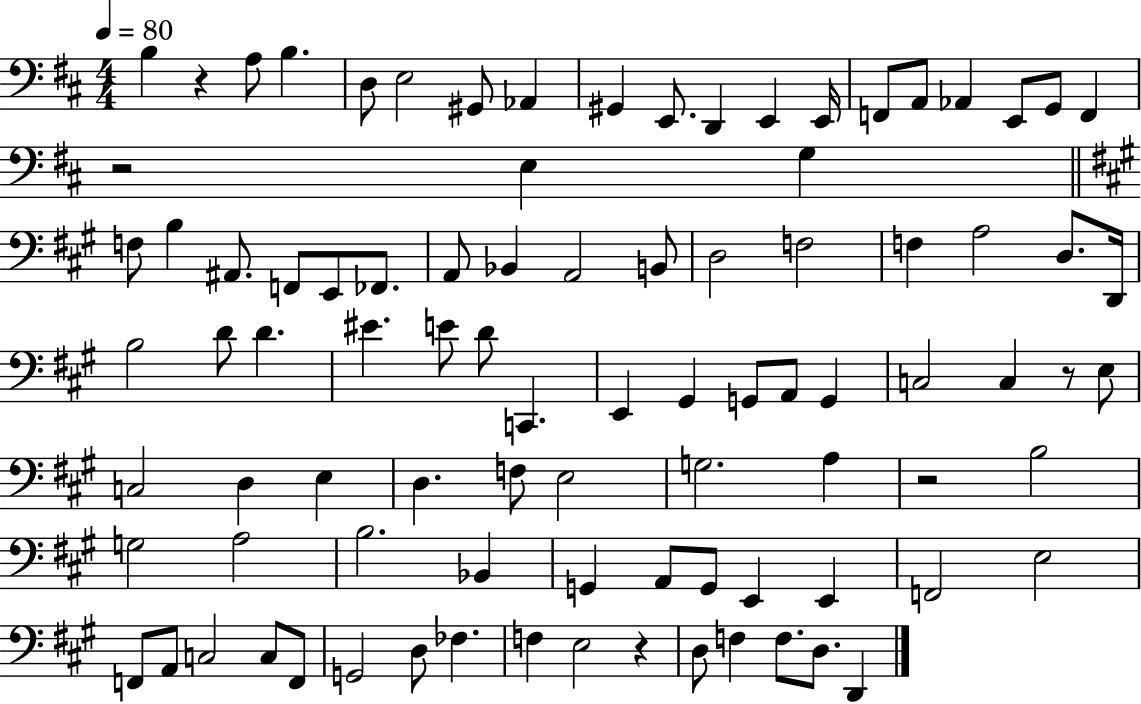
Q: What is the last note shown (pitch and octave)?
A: D2